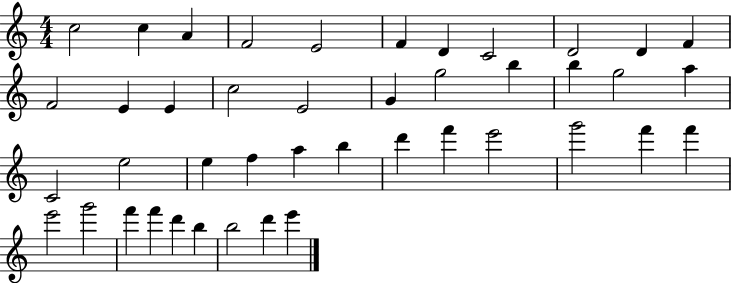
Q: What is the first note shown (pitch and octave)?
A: C5